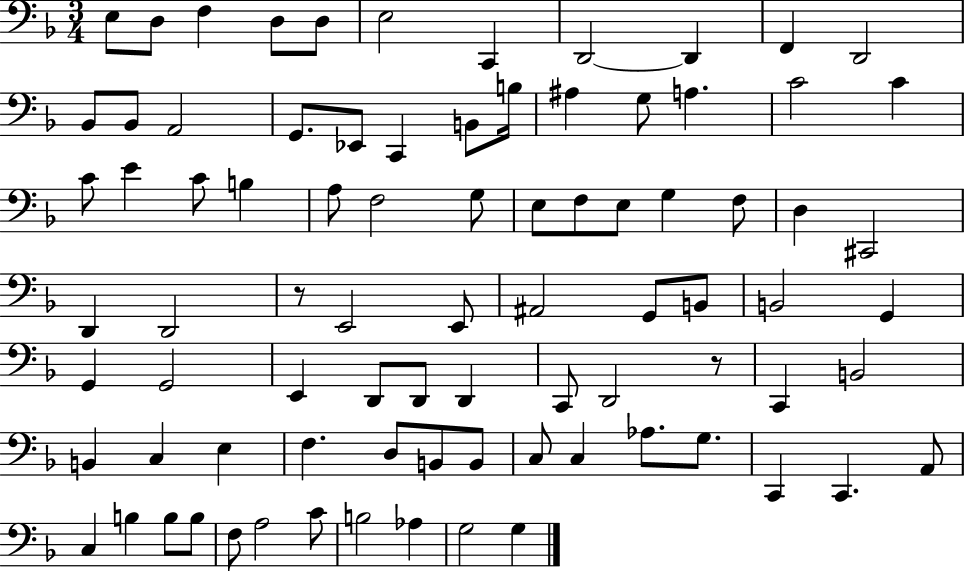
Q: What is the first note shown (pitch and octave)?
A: E3